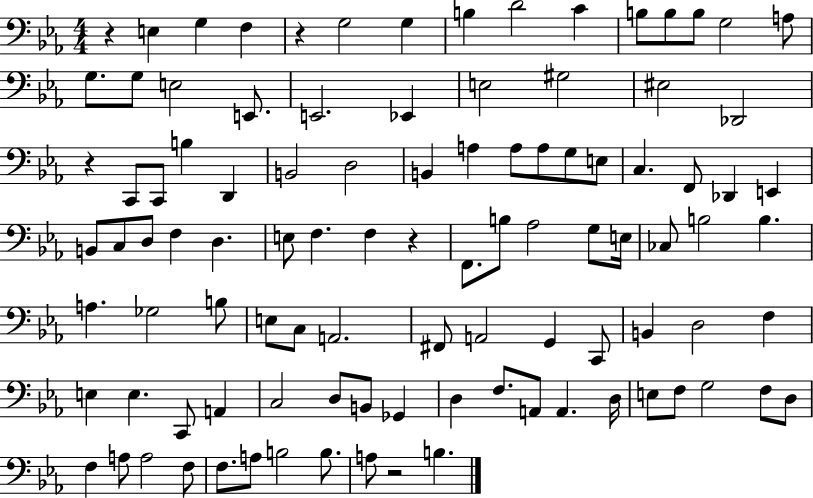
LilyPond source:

{
  \clef bass
  \numericTimeSignature
  \time 4/4
  \key ees \major
  r4 e4 g4 f4 | r4 g2 g4 | b4 d'2 c'4 | b8 b8 b8 g2 a8 | \break g8. g8 e2 e,8. | e,2. ees,4 | e2 gis2 | eis2 des,2 | \break r4 c,8 c,8 b4 d,4 | b,2 d2 | b,4 a4 a8 a8 g8 e8 | c4. f,8 des,4 e,4 | \break b,8 c8 d8 f4 d4. | e8 f4. f4 r4 | f,8. b8 aes2 g8 e16 | ces8 b2 b4. | \break a4. ges2 b8 | e8 c8 a,2. | fis,8 a,2 g,4 c,8 | b,4 d2 f4 | \break e4 e4. c,8 a,4 | c2 d8 b,8 ges,4 | d4 f8. a,8 a,4. d16 | e8 f8 g2 f8 d8 | \break f4 a8 a2 f8 | f8. a8 b2 b8. | a8 r2 b4. | \bar "|."
}